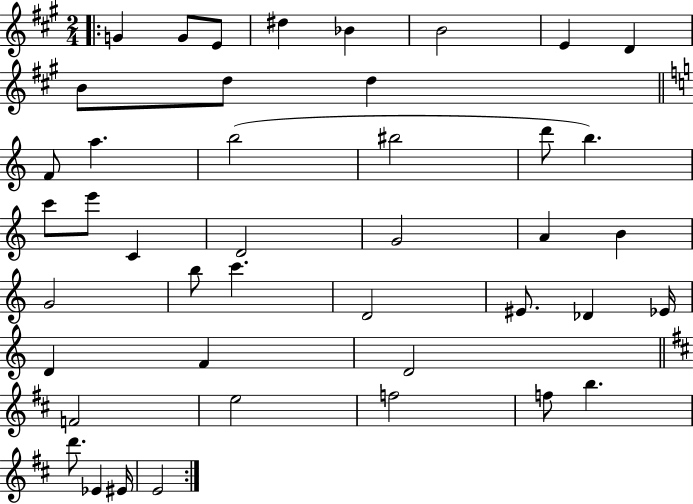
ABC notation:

X:1
T:
M:2/4
L:1/8
K:A
|: =G2 =G E | ^d2 _B2 | B4 | E2 D2 |
B d d2 ||
K:Am
F a3 | (b4 | ^b4 | d' b3) |
c' e' C2 | D4 | G4 | A2 B2 |
G4 | b c'3 | D4 | ^E3/2 _D2 _E/2 |
D2 F2 | D4 ||
K:Bm
=F4 | e4 | =f4 | =f b3 |
d'3/2 _E2 ^E/2 | E4 :|